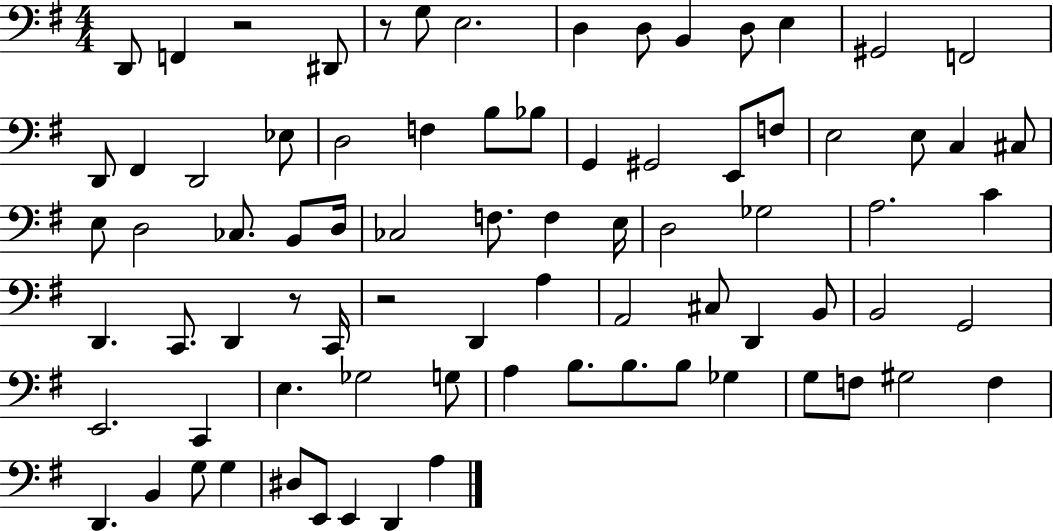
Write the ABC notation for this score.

X:1
T:
M:4/4
L:1/8
K:G clef=bass
D,, =F,,2 z4 ^D,, | z G, E,6 | D,2 D, B,,2 D, E,2 | ^G,,4 =F,,4 |
D,, F,,2 D,,4 _E, | D,4 =F,2 B, _B, | G,,2 ^G,,4 E,, =F, | E,4 E, C,2 ^C, |
E, D,4 _C,3/2 B,, D,/2 | _C,4 =F,3/2 =F,2 E,/2 | D,4 _G,4 | A,6 C2 |
D,,3 C,,3/2 D,,2 z C,,/2 | z4 D,,2 A,2 | A,,4 ^C, D,,2 B,, | B,,4 G,,4 |
E,,6 C,,2 | E,3 _G,4 =G, | A,2 B,3/2 B,3/2 B, _G,2 | G, =F, ^G,4 =F,2 |
D,,3 B,,2 G, G,2 | ^D, E,, E,,2 =D,,2 A,2 |]